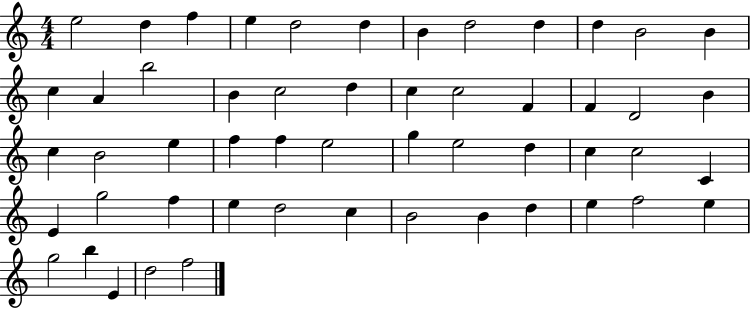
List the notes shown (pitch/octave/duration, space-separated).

E5/h D5/q F5/q E5/q D5/h D5/q B4/q D5/h D5/q D5/q B4/h B4/q C5/q A4/q B5/h B4/q C5/h D5/q C5/q C5/h F4/q F4/q D4/h B4/q C5/q B4/h E5/q F5/q F5/q E5/h G5/q E5/h D5/q C5/q C5/h C4/q E4/q G5/h F5/q E5/q D5/h C5/q B4/h B4/q D5/q E5/q F5/h E5/q G5/h B5/q E4/q D5/h F5/h